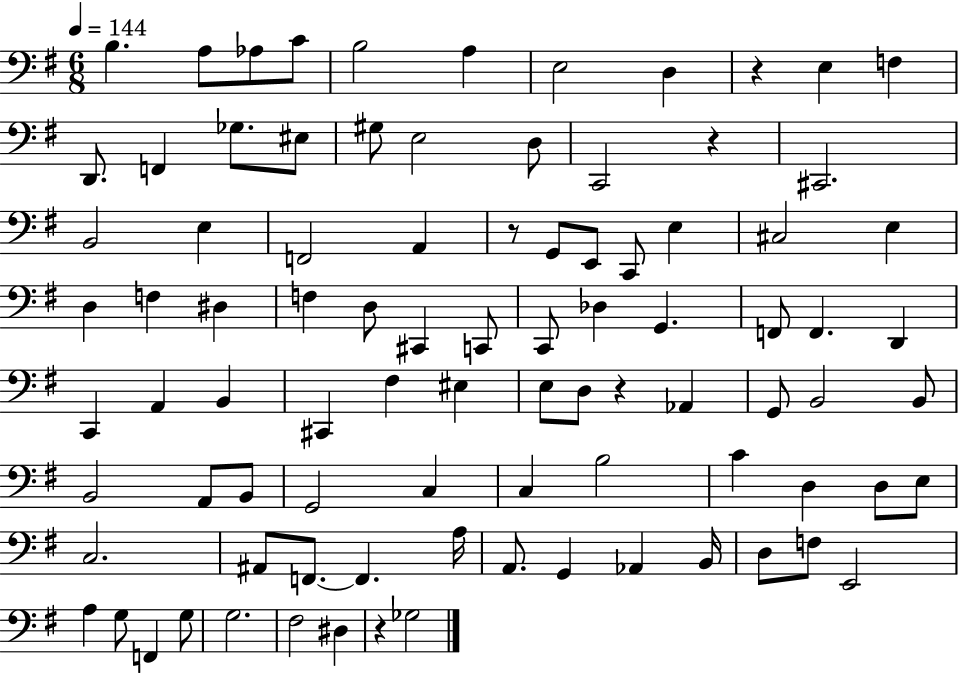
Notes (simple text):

B3/q. A3/e Ab3/e C4/e B3/h A3/q E3/h D3/q R/q E3/q F3/q D2/e. F2/q Gb3/e. E#3/e G#3/e E3/h D3/e C2/h R/q C#2/h. B2/h E3/q F2/h A2/q R/e G2/e E2/e C2/e E3/q C#3/h E3/q D3/q F3/q D#3/q F3/q D3/e C#2/q C2/e C2/e Db3/q G2/q. F2/e F2/q. D2/q C2/q A2/q B2/q C#2/q F#3/q E#3/q E3/e D3/e R/q Ab2/q G2/e B2/h B2/e B2/h A2/e B2/e G2/h C3/q C3/q B3/h C4/q D3/q D3/e E3/e C3/h. A#2/e F2/e. F2/q. A3/s A2/e. G2/q Ab2/q B2/s D3/e F3/e E2/h A3/q G3/e F2/q G3/e G3/h. F#3/h D#3/q R/q Gb3/h